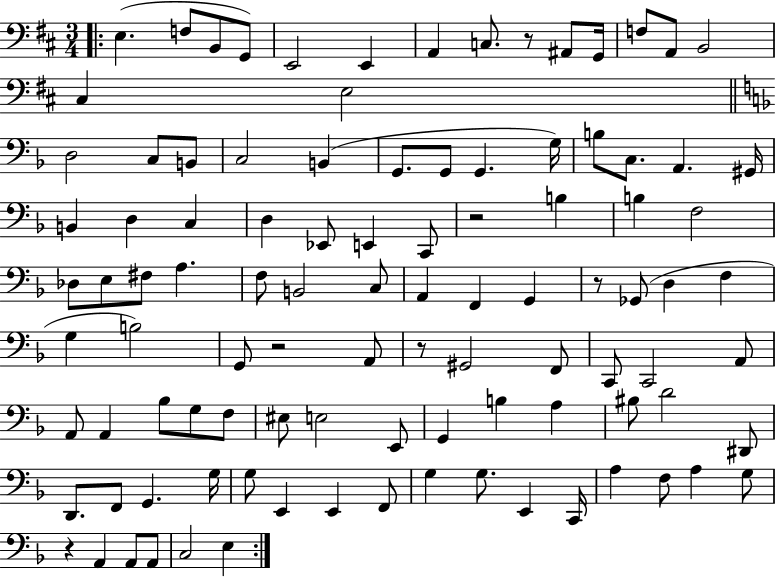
{
  \clef bass
  \numericTimeSignature
  \time 3/4
  \key d \major
  \repeat volta 2 { \bar ".|:" e4.( f8 b,8 g,8) | e,2 e,4 | a,4 c8. r8 ais,8 g,16 | f8 a,8 b,2 | \break cis4 e2 | \bar "||" \break \key f \major d2 c8 b,8 | c2 b,4( | g,8. g,8 g,4. g16) | b8 c8. a,4. gis,16 | \break b,4 d4 c4 | d4 ees,8 e,4 c,8 | r2 b4 | b4 f2 | \break des8 e8 fis8 a4. | f8 b,2 c8 | a,4 f,4 g,4 | r8 ges,8( d4 f4 | \break g4 b2) | g,8 r2 a,8 | r8 gis,2 f,8 | c,8 c,2 a,8 | \break a,8 a,4 bes8 g8 f8 | eis8 e2 e,8 | g,4 b4 a4 | bis8 d'2 dis,8 | \break d,8. f,8 g,4. g16 | g8 e,4 e,4 f,8 | g4 g8. e,4 c,16 | a4 f8 a4 g8 | \break r4 a,4 a,8 a,8 | c2 e4 | }
}